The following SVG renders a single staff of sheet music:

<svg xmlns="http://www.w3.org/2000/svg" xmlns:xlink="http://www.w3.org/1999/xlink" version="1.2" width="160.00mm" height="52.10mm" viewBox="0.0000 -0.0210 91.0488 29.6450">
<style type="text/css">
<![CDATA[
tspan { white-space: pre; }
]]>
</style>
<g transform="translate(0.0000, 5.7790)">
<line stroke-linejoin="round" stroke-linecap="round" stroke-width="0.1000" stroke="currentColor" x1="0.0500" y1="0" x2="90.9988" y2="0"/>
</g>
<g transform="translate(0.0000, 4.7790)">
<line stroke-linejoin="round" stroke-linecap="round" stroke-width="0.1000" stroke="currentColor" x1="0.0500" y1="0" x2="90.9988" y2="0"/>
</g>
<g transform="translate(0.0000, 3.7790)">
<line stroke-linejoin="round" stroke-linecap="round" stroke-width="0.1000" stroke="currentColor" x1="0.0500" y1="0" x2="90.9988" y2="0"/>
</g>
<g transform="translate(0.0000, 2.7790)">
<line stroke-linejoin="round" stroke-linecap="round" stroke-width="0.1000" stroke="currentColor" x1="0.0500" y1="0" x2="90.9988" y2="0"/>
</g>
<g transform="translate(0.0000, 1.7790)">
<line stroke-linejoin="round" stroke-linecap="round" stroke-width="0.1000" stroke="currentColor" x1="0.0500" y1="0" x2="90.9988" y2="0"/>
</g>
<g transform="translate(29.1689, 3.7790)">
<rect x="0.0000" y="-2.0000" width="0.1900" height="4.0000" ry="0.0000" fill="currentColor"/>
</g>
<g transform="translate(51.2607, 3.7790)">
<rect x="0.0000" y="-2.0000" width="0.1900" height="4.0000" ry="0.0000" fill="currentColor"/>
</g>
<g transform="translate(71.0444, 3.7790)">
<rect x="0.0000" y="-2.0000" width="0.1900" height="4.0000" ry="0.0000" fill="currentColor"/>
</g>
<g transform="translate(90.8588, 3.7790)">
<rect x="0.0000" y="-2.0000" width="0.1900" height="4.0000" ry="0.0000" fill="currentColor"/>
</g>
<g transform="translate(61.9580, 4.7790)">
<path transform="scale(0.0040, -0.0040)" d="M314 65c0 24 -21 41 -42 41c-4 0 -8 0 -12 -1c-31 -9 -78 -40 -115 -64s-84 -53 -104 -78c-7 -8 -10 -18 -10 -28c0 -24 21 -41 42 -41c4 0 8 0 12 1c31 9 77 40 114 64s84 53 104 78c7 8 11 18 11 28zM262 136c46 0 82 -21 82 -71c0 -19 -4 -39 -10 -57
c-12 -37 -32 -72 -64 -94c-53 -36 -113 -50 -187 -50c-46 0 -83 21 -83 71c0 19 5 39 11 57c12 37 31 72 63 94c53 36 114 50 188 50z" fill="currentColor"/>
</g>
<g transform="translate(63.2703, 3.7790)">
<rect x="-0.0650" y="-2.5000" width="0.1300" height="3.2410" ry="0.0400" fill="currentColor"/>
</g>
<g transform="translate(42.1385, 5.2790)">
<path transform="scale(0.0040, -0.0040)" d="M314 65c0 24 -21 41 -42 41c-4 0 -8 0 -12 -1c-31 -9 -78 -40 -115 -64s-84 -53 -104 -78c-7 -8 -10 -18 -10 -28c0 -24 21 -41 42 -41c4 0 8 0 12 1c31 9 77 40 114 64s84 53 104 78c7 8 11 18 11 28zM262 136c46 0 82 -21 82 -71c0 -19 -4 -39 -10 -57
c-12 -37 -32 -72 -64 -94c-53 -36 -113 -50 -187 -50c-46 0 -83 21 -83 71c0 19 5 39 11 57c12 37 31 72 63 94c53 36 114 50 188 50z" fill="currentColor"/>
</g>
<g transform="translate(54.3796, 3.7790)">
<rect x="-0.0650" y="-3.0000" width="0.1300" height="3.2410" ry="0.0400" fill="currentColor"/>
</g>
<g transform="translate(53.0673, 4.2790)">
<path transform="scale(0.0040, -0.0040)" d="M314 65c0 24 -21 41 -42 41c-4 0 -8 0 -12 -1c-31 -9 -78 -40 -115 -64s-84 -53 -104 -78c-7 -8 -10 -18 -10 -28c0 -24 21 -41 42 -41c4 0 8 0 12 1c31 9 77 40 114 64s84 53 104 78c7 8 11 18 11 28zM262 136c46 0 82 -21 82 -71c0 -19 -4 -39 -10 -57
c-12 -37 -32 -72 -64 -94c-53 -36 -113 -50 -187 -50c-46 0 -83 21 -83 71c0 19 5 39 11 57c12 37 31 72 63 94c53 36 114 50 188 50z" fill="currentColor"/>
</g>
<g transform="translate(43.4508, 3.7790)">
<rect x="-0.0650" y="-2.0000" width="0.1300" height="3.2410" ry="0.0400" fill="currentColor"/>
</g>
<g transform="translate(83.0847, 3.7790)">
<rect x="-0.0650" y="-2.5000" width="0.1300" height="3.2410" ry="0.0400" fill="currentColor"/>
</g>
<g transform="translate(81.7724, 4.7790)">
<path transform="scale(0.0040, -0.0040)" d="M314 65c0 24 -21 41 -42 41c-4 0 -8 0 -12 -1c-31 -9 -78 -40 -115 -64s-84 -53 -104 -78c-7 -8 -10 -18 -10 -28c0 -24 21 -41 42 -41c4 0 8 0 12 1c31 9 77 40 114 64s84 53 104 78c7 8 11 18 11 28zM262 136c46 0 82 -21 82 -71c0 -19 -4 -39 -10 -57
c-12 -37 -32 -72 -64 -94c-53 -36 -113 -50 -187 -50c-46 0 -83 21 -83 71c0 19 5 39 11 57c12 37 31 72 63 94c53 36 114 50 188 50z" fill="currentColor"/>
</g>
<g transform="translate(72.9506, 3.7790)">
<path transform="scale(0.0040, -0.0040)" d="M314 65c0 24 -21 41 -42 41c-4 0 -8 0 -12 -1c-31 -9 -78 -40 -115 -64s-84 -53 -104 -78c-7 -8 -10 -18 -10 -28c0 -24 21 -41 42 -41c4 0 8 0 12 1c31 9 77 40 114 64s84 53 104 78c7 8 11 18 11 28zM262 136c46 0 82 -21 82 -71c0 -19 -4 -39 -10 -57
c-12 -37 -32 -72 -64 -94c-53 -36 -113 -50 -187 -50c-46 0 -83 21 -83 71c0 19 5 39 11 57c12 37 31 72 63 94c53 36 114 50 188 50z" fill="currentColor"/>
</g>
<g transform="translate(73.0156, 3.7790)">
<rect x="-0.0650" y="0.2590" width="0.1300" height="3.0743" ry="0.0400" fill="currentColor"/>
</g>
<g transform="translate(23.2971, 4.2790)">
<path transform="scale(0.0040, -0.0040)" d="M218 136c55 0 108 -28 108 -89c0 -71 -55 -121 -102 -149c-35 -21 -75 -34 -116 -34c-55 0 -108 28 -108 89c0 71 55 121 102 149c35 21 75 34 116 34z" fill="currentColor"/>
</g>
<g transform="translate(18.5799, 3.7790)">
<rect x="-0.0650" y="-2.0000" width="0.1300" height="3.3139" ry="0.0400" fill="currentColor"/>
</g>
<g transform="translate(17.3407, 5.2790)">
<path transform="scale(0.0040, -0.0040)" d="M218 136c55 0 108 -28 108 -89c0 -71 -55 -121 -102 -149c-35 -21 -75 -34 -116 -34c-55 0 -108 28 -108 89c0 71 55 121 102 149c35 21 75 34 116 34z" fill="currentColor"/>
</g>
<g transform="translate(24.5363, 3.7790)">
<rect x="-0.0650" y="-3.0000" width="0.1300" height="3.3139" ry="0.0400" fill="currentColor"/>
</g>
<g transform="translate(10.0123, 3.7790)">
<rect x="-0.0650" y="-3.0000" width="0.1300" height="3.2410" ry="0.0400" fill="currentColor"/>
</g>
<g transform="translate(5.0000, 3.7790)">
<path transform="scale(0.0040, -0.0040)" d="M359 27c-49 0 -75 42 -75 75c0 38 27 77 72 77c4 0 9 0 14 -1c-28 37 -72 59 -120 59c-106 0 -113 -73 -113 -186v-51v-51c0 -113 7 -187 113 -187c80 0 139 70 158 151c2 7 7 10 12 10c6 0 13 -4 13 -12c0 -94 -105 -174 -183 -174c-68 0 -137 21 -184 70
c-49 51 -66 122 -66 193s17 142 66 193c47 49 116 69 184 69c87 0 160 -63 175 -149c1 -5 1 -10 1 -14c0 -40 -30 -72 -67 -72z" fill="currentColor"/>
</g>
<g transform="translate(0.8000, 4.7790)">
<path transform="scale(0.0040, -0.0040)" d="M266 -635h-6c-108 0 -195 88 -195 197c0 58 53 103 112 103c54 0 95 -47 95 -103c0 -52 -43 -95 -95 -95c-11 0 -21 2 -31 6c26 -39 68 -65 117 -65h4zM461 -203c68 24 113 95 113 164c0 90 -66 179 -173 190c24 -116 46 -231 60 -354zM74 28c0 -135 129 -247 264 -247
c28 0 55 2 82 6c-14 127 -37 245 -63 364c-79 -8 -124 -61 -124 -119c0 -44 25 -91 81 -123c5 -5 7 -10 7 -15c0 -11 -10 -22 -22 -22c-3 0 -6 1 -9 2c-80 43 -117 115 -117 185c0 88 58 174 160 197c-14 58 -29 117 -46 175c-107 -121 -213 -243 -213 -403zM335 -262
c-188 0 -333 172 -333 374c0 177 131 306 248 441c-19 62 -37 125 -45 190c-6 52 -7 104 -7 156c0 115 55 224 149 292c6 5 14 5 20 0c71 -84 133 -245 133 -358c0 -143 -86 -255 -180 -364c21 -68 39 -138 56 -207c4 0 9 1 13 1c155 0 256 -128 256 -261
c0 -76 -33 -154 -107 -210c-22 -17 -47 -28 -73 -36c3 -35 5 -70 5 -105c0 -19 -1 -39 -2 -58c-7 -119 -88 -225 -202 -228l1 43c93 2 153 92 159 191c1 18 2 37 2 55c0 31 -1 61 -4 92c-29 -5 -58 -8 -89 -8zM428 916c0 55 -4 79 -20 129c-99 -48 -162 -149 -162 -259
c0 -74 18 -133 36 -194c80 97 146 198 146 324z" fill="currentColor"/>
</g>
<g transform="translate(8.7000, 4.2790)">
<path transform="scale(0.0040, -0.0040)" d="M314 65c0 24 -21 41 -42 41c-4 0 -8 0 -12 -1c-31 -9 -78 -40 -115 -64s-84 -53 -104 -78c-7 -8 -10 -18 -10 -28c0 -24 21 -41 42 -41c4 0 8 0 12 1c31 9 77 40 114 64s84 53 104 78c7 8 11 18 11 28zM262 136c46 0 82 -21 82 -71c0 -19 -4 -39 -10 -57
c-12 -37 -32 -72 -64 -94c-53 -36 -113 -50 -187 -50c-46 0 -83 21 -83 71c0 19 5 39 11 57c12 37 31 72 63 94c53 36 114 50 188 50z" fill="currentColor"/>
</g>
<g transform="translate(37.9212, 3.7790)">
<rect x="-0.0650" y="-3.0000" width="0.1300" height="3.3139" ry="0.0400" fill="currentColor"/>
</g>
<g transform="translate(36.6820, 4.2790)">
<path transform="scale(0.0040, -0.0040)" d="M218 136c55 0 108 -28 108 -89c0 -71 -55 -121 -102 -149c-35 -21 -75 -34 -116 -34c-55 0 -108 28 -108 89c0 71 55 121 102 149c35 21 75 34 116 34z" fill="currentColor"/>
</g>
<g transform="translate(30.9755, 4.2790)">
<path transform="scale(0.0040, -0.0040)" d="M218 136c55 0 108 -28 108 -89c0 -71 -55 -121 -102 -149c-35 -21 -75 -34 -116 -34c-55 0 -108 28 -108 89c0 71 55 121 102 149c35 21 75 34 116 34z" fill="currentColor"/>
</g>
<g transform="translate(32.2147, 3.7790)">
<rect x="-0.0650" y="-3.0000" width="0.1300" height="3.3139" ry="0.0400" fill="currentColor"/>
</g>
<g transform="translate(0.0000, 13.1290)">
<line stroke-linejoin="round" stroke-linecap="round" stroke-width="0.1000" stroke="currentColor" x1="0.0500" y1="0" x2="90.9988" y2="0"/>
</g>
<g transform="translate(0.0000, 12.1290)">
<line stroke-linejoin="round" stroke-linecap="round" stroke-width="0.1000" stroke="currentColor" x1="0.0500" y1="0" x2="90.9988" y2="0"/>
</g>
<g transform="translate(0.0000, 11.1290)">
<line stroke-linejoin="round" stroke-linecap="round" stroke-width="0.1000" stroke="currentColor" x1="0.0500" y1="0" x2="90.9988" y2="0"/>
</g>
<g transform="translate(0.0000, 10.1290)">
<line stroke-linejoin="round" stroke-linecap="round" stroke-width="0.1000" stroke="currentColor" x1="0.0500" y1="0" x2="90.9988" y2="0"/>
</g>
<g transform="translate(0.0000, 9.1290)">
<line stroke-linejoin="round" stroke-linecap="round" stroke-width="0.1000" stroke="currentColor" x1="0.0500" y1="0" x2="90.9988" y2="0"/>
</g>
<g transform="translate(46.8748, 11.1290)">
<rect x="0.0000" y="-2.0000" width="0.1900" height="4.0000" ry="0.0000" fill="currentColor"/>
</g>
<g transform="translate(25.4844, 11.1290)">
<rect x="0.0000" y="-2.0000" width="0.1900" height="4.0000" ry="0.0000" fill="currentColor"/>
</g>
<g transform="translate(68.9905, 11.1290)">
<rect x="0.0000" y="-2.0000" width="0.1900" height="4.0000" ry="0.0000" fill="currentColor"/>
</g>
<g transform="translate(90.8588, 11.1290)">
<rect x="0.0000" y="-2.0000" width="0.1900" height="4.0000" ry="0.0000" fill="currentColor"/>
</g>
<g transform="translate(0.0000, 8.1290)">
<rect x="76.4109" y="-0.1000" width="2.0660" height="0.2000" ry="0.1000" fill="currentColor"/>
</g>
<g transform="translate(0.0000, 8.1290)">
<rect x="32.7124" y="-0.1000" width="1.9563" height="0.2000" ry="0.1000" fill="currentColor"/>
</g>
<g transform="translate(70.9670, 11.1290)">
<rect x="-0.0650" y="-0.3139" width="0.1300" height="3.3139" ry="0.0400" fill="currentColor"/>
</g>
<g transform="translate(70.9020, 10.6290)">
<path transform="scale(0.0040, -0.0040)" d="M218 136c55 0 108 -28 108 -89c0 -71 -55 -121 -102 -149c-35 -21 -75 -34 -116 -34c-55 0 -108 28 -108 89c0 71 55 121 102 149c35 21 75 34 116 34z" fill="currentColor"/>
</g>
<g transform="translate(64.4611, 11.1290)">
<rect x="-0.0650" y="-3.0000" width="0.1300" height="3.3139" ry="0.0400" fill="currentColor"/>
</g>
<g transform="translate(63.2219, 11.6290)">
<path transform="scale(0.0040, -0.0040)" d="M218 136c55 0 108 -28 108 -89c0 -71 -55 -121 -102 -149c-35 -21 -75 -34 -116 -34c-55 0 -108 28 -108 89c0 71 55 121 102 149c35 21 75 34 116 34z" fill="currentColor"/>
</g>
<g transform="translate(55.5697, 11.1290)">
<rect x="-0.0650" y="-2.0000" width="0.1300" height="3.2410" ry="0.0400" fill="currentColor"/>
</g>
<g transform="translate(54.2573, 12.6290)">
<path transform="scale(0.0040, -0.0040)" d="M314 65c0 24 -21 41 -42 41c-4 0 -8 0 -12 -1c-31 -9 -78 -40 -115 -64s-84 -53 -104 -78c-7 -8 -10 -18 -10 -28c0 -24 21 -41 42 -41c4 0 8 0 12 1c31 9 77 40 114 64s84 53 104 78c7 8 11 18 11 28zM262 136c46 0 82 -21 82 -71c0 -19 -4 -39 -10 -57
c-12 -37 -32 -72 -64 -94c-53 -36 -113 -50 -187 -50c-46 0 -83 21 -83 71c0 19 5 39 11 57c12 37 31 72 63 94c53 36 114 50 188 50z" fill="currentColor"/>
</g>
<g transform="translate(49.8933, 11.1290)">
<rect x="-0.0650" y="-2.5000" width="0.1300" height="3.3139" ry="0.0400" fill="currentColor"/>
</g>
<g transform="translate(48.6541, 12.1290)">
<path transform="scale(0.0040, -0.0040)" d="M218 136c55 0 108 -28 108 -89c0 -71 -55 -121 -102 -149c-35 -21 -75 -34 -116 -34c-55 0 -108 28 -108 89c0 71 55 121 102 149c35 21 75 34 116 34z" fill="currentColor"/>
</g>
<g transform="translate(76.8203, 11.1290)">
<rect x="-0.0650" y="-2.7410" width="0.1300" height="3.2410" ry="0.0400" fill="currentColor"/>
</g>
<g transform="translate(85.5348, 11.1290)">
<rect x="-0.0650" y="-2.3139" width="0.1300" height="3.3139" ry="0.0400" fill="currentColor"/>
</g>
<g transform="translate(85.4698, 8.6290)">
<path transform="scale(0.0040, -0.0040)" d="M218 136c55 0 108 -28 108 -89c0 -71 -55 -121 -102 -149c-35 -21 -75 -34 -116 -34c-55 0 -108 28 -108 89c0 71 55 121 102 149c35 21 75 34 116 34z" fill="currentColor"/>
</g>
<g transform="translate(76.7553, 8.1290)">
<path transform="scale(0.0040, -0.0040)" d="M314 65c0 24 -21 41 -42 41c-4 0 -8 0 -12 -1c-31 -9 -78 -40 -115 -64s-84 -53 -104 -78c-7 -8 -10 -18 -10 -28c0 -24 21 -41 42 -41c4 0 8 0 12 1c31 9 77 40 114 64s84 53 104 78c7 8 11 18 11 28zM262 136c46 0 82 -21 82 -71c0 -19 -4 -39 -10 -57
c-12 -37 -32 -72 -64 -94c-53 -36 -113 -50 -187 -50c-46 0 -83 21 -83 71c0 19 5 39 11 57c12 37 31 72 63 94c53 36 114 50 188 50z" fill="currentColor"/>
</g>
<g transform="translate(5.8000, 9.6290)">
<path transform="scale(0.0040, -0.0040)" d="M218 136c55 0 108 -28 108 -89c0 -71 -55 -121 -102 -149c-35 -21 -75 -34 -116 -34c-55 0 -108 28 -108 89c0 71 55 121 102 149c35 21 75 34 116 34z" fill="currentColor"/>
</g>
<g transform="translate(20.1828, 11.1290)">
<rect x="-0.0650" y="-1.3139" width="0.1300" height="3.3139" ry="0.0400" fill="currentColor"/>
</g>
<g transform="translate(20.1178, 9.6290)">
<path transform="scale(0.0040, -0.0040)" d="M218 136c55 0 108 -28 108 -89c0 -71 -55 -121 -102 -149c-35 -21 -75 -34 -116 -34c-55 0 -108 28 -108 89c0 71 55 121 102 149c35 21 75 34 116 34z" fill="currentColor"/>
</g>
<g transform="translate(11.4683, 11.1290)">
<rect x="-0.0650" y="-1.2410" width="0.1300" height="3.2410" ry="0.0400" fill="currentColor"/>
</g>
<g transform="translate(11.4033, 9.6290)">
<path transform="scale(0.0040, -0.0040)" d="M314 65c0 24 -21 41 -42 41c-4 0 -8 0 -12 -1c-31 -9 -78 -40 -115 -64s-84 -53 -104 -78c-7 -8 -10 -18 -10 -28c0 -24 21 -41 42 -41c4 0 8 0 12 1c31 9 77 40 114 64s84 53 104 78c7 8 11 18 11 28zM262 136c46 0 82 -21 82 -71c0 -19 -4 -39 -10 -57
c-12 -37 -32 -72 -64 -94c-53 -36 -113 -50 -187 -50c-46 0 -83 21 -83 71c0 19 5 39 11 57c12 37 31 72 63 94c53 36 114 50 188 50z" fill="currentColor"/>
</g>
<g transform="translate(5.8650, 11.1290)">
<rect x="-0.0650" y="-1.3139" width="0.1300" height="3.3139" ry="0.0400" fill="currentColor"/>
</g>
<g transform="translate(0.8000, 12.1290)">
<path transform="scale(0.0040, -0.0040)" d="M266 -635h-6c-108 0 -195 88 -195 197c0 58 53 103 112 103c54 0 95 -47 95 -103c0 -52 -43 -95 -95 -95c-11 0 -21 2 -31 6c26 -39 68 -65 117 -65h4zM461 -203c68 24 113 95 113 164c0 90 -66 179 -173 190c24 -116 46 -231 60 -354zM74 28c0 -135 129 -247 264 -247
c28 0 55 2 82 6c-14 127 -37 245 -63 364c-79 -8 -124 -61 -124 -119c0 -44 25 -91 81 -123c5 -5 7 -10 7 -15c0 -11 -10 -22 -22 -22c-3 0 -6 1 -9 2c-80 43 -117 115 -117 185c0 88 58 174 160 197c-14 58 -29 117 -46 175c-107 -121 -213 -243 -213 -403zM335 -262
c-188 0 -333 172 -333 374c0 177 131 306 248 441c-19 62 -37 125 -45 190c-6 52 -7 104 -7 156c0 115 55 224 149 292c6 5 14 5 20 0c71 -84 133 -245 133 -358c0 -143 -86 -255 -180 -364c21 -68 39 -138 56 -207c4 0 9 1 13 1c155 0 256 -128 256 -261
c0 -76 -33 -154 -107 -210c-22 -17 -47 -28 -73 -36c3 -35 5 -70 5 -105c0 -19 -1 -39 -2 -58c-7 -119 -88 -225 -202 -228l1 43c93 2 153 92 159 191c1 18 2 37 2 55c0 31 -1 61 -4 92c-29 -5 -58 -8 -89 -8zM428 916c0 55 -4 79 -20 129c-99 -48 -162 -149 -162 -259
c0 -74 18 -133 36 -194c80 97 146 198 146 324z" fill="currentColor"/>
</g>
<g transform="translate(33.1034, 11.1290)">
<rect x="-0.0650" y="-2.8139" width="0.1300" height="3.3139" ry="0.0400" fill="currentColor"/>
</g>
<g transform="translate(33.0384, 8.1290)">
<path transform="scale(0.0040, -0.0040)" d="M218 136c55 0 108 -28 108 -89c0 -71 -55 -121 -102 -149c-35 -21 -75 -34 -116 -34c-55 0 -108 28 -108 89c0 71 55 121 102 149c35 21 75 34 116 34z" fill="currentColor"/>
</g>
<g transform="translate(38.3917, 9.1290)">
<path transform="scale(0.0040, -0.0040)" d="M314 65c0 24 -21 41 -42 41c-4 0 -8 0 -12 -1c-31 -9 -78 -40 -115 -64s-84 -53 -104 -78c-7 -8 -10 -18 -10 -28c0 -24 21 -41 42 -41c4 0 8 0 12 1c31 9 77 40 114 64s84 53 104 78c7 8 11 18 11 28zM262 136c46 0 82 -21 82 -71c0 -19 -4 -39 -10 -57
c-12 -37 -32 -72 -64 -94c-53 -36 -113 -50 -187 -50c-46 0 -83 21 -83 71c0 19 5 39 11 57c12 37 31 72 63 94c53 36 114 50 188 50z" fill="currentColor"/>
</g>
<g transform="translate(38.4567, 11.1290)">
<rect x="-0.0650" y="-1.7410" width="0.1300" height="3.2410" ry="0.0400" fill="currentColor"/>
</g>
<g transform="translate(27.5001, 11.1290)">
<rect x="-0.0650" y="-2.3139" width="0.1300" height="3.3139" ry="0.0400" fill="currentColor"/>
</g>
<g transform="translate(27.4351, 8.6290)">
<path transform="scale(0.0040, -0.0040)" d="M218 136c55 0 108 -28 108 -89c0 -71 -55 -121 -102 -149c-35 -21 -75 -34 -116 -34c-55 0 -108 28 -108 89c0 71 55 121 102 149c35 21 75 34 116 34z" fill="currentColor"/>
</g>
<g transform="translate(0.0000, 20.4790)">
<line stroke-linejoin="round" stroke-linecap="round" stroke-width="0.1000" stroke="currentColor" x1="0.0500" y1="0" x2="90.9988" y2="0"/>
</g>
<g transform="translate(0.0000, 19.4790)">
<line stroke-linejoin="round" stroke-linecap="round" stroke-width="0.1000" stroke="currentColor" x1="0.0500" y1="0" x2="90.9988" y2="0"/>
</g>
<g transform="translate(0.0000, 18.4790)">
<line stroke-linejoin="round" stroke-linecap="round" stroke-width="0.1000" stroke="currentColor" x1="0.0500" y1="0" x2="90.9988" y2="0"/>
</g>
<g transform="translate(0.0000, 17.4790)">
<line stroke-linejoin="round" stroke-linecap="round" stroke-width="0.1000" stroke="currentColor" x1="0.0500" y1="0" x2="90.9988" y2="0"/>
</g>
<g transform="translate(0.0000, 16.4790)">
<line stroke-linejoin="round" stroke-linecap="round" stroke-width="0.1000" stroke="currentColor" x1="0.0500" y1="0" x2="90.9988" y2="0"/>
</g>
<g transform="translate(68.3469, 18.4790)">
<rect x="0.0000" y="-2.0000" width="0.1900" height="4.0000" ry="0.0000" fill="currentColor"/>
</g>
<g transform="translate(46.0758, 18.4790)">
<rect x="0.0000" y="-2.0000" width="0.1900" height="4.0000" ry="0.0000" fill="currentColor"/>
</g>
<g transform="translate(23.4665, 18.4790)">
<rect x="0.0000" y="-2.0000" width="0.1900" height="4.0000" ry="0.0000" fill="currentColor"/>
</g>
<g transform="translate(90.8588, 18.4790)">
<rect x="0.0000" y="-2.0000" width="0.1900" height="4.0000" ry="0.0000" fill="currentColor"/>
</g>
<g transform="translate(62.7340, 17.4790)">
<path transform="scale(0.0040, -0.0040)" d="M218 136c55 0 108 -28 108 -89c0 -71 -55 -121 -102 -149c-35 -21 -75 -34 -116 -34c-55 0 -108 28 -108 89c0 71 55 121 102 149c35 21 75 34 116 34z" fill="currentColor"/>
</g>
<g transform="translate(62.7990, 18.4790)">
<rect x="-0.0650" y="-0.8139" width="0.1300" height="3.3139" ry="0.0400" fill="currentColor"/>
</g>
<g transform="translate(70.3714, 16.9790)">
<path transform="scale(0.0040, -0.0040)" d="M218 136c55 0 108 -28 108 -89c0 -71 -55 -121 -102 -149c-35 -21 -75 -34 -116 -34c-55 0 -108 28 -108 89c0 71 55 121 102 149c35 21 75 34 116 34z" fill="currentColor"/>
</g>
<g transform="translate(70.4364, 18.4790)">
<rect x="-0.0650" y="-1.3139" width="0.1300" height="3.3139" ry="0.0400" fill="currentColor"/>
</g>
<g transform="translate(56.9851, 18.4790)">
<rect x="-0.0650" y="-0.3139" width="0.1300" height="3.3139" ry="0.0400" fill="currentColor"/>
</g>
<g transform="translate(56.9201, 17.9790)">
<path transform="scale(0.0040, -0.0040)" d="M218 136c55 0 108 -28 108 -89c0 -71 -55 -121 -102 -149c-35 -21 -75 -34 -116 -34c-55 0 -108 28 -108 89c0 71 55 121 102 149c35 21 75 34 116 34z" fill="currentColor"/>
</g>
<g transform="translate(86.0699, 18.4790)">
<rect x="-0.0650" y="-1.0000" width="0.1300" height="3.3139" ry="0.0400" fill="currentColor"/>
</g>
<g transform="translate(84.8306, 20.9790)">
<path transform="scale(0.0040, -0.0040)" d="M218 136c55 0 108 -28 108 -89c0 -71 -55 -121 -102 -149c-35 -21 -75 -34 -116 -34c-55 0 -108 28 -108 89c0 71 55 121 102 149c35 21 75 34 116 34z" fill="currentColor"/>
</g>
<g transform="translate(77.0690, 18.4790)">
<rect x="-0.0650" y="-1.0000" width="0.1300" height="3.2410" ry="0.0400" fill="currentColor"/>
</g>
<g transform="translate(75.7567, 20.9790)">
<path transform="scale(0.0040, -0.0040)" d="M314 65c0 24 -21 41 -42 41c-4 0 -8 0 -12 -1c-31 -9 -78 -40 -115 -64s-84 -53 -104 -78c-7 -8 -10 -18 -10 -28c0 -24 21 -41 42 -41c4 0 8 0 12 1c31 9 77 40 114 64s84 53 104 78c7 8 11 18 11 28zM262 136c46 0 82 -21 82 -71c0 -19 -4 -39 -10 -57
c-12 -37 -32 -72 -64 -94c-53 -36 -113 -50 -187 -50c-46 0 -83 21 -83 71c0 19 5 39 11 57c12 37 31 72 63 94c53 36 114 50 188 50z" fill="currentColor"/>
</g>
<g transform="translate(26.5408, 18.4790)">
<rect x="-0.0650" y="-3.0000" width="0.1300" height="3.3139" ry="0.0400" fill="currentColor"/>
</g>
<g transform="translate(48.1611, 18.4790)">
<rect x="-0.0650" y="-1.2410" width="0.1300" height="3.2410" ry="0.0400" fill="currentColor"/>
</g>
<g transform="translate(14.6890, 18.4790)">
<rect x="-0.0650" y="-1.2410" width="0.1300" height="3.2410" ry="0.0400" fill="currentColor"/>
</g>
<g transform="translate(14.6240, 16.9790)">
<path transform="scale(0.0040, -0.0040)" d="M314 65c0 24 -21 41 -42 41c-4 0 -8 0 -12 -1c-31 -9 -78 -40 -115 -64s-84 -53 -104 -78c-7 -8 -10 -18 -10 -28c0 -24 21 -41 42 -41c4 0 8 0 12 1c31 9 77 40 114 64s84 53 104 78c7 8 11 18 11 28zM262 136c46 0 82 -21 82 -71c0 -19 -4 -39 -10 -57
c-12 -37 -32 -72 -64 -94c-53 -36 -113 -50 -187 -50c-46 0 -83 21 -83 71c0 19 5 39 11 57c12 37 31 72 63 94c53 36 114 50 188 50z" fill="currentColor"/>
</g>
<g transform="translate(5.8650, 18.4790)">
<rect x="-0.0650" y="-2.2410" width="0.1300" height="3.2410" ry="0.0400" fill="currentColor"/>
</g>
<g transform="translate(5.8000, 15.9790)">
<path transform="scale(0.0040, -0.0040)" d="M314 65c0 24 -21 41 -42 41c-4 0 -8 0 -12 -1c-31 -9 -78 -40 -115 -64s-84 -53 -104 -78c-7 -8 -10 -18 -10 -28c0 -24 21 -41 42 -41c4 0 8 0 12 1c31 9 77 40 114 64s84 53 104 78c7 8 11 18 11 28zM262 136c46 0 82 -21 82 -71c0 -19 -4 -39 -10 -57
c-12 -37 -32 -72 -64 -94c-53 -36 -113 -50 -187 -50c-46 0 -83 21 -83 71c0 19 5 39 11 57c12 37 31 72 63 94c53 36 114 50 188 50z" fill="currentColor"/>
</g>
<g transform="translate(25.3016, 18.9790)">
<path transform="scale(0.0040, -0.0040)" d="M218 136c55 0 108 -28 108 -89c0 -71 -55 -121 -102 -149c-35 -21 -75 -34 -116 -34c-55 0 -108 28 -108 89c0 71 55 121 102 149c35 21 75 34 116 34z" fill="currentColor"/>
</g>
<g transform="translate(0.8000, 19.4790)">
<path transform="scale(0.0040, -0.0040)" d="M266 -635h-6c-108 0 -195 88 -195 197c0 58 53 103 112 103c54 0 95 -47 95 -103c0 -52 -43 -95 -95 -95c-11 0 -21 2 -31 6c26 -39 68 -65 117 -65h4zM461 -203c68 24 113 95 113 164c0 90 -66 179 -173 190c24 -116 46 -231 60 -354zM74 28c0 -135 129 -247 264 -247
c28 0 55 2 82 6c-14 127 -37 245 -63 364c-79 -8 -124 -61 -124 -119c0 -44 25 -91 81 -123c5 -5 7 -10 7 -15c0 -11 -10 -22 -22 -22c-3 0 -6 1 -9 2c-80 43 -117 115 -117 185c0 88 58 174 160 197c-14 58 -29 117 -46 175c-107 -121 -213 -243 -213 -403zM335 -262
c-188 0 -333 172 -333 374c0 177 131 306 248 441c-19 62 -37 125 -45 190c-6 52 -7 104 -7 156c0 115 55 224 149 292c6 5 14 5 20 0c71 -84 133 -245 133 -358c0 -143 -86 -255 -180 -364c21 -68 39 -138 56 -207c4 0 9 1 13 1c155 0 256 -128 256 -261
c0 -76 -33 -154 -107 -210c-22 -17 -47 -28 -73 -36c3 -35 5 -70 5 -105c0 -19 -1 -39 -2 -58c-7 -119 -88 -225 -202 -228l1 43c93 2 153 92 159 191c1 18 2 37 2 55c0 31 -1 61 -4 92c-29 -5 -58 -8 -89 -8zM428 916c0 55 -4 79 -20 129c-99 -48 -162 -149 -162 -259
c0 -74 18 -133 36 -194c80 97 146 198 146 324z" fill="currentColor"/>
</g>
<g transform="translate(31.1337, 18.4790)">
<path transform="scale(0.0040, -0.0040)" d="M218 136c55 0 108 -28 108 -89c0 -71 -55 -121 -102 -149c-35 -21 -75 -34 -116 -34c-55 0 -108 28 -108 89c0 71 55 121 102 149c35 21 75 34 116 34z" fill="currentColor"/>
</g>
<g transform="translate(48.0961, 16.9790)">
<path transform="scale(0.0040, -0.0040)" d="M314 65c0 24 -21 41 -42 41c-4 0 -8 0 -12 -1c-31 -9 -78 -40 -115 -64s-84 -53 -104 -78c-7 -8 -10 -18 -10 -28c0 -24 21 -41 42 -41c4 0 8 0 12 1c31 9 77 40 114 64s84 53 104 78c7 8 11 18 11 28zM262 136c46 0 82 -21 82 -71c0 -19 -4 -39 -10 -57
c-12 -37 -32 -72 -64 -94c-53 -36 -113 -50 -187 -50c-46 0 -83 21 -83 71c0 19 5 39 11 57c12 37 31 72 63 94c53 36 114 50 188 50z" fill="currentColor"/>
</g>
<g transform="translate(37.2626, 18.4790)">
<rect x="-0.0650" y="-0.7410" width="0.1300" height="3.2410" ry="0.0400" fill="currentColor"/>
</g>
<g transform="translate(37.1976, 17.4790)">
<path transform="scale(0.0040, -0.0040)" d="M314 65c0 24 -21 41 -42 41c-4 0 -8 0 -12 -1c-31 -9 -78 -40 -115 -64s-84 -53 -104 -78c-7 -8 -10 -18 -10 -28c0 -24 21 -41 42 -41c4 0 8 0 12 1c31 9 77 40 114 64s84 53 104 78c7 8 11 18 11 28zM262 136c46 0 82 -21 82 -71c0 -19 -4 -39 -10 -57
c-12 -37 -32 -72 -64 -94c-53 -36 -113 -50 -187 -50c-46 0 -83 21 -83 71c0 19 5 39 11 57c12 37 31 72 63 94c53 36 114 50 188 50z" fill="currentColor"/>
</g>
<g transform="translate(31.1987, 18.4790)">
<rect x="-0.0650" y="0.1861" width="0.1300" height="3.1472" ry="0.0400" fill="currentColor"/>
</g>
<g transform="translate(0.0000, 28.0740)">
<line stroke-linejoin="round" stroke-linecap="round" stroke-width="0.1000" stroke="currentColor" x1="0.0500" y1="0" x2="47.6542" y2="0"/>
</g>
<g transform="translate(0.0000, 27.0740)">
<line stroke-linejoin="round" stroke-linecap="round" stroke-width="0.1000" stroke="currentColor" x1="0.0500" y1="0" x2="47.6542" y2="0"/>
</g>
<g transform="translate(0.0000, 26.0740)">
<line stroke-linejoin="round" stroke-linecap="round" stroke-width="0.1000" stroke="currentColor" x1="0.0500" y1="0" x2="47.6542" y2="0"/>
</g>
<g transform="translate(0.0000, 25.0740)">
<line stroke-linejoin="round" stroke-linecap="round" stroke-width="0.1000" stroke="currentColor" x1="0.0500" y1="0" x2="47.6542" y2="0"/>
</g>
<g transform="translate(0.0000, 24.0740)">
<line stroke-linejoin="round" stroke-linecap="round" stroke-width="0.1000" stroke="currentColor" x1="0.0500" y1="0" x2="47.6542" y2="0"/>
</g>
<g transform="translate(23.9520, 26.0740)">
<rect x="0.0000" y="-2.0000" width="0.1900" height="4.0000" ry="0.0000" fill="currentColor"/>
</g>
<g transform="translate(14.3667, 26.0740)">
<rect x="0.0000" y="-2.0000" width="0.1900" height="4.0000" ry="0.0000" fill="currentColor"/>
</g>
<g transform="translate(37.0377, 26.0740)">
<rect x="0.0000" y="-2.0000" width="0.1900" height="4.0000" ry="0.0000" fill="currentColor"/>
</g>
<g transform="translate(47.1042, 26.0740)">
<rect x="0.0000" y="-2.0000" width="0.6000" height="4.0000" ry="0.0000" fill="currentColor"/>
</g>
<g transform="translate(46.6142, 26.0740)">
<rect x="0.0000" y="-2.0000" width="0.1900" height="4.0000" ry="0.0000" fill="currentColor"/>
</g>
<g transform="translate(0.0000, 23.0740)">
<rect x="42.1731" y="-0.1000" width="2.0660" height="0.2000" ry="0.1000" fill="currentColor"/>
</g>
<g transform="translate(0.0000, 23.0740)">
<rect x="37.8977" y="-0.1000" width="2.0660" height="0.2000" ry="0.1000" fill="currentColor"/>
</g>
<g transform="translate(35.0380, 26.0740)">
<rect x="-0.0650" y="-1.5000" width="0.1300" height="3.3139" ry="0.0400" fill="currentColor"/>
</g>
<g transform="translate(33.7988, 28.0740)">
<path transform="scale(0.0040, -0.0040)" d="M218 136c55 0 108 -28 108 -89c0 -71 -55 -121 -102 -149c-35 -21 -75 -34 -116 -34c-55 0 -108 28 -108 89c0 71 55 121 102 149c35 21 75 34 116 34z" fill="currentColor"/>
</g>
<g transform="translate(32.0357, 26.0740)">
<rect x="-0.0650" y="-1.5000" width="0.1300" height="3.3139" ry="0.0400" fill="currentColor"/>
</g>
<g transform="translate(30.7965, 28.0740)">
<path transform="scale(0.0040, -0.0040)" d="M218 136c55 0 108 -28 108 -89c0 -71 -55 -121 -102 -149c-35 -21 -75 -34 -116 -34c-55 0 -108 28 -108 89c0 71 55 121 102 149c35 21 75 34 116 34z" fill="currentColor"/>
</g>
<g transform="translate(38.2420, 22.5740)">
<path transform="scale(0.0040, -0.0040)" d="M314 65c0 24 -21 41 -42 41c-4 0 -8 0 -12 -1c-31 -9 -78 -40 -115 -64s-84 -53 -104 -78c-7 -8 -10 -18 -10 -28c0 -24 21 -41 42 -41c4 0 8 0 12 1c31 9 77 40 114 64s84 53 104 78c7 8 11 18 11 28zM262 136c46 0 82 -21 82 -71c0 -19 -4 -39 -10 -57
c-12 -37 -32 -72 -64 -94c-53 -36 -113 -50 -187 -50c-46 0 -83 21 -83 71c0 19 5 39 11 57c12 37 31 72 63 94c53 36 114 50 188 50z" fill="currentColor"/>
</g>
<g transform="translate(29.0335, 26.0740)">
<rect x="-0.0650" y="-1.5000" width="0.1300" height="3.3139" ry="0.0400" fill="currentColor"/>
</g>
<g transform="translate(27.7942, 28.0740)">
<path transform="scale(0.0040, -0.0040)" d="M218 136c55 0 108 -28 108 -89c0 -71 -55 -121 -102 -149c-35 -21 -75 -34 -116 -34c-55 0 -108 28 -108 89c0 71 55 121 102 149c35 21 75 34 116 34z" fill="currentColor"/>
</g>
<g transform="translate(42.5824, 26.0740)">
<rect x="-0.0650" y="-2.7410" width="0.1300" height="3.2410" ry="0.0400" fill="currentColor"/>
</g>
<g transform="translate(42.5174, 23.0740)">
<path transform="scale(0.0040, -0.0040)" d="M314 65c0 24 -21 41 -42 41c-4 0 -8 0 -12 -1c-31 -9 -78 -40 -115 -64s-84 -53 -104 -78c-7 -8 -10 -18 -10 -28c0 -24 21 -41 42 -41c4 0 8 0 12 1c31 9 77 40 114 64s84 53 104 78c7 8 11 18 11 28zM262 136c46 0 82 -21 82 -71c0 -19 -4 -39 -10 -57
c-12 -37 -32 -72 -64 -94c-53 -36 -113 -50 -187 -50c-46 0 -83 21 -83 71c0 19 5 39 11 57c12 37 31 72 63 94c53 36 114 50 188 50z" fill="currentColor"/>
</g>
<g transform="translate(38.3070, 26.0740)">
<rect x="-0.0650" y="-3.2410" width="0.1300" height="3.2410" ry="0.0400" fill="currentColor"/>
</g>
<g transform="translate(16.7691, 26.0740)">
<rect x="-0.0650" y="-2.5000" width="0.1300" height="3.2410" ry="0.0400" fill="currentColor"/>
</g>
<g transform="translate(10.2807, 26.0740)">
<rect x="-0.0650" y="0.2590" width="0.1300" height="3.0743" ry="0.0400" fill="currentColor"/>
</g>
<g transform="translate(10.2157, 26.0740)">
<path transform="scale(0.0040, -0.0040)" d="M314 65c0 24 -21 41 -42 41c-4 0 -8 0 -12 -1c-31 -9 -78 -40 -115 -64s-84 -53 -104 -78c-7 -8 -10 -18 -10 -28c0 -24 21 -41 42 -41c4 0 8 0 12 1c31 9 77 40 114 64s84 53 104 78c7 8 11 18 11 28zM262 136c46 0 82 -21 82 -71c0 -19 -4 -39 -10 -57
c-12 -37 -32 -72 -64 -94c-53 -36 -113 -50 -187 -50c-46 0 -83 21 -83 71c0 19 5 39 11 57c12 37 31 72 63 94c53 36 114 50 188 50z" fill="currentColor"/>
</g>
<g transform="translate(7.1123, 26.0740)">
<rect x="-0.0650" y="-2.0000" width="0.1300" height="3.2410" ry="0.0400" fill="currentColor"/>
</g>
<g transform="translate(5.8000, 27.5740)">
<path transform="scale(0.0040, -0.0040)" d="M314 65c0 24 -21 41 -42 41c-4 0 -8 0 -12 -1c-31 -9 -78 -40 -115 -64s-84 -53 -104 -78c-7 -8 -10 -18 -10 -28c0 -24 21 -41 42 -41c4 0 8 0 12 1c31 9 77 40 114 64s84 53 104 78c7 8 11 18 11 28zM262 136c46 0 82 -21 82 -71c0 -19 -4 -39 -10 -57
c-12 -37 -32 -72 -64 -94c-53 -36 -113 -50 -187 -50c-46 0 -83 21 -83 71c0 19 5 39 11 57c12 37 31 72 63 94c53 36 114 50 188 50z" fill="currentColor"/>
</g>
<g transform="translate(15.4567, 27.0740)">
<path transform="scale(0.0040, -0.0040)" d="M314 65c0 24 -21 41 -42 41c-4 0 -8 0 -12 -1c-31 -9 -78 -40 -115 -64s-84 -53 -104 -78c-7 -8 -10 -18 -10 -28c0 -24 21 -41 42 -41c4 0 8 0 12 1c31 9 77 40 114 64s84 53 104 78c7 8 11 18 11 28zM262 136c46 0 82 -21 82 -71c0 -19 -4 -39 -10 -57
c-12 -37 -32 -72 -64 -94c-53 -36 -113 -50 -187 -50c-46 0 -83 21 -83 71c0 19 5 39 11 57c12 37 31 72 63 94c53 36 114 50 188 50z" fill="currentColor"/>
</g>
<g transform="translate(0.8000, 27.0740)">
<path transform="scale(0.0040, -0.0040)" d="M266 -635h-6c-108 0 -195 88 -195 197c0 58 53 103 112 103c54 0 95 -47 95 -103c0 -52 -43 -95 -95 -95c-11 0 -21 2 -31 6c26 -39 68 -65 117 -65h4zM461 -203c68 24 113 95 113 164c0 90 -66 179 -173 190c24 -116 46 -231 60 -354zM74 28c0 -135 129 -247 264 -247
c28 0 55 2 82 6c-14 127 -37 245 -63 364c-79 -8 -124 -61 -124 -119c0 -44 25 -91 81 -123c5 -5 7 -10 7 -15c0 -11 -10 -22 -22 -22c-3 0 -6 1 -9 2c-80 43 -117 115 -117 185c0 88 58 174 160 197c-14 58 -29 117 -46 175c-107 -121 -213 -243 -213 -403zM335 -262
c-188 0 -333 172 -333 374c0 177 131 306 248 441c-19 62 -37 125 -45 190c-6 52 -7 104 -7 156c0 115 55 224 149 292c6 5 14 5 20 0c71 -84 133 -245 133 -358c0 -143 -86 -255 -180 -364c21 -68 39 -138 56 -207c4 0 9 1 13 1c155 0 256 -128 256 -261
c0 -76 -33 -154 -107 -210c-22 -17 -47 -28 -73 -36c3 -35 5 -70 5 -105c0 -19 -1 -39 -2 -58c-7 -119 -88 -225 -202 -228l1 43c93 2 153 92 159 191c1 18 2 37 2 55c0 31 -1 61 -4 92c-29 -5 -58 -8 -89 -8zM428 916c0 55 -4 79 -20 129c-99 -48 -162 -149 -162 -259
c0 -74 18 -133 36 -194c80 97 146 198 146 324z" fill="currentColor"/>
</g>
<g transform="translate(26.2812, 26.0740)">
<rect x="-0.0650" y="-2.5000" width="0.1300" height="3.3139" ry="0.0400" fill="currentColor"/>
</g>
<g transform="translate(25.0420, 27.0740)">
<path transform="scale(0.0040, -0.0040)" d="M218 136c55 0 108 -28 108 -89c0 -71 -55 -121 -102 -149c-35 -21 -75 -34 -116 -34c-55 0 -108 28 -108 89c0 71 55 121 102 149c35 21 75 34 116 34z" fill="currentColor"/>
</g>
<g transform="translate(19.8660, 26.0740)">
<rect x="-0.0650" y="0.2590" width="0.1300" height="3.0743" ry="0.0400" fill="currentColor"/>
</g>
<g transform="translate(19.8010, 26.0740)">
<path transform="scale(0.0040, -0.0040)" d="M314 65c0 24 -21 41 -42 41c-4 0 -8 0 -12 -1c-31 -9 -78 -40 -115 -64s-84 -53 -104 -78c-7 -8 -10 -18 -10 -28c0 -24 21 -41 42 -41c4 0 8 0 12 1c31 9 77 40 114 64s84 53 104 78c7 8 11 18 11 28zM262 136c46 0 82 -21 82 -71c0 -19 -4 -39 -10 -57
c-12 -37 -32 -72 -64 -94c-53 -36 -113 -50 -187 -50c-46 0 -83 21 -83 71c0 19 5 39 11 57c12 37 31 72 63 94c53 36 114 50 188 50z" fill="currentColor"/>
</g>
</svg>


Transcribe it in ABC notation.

X:1
T:
M:C
L:1/8
K:C
A4 F2 A2 | A2 A2 F4 | A4 G4 | B4 G4 |
e2 e4 e2 | g2 a2 f4 | G2 F4 A2 | c2 a4 g2 |
g4 e4 | A2 B2 d4 | e4 c2 d2 | e2 D4 D2 |
F4 B4 | G4 B4 | G2 E2 E2 E2 | b4 a4 |]